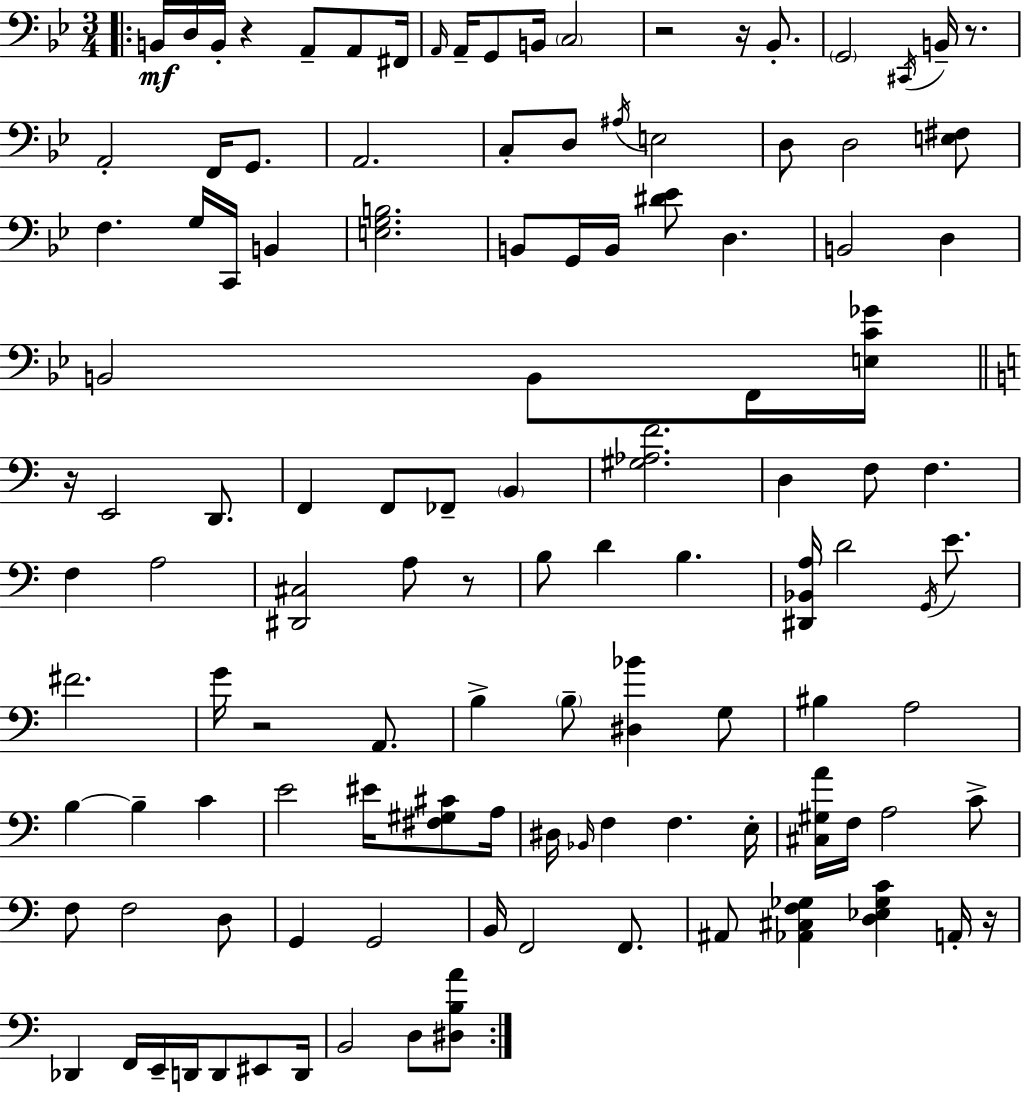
B2/s D3/s B2/s R/q A2/e A2/e F#2/s {A2/s} A2/s G2/e B2/s C3/h R/h R/s Bb2/e. G2/h {C#2/s} B2/s R/e. A2/h F2/s G2/e. A2/h. C3/e D3/e {A#3/s} E3/h D3/e D3/h [E3,F#3]/e F3/q. G3/s C2/s B2/q [E3,G3,B3]/h. B2/e G2/s B2/s [D#4,Eb4]/e D3/q. B2/h D3/q B2/h B2/e F2/s [E3,C4,Gb4]/s R/s E2/h D2/e. F2/q F2/e Fb2/e B2/q [G#3,Ab3,F4]/h. D3/q F3/e F3/q. F3/q A3/h [D#2,C#3]/h A3/e R/e B3/e D4/q B3/q. [D#2,Bb2,A3]/s D4/h {G2/s} E4/e. F#4/h. G4/s R/h A2/e. B3/q B3/e [D#3,Bb4]/q G3/e B#3/q A3/h B3/q B3/q C4/q E4/h E#4/s [F#3,G#3,C#4]/e A3/s D#3/s {Bb2/s} F3/q F3/q. E3/s [C#3,G#3,A4]/s F3/s A3/h C4/e F3/e F3/h D3/e G2/q G2/h B2/s F2/h F2/e. A#2/e [Ab2,C#3,F3,Gb3]/q [D3,Eb3,Gb3,C4]/q A2/s R/s Db2/q F2/s E2/s D2/s D2/e E#2/e D2/s B2/h D3/e [D#3,B3,A4]/e